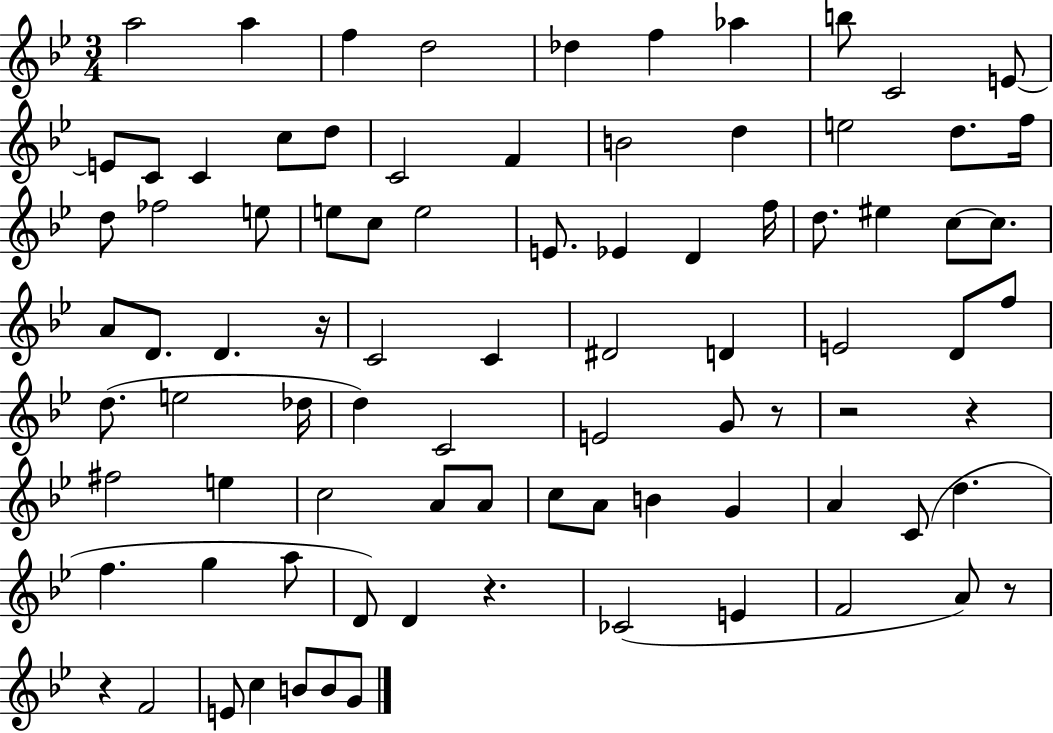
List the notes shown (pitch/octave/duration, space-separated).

A5/h A5/q F5/q D5/h Db5/q F5/q Ab5/q B5/e C4/h E4/e E4/e C4/e C4/q C5/e D5/e C4/h F4/q B4/h D5/q E5/h D5/e. F5/s D5/e Fb5/h E5/e E5/e C5/e E5/h E4/e. Eb4/q D4/q F5/s D5/e. E#5/q C5/e C5/e. A4/e D4/e. D4/q. R/s C4/h C4/q D#4/h D4/q E4/h D4/e F5/e D5/e. E5/h Db5/s D5/q C4/h E4/h G4/e R/e R/h R/q F#5/h E5/q C5/h A4/e A4/e C5/e A4/e B4/q G4/q A4/q C4/e D5/q. F5/q. G5/q A5/e D4/e D4/q R/q. Cb4/h E4/q F4/h A4/e R/e R/q F4/h E4/e C5/q B4/e B4/e G4/e